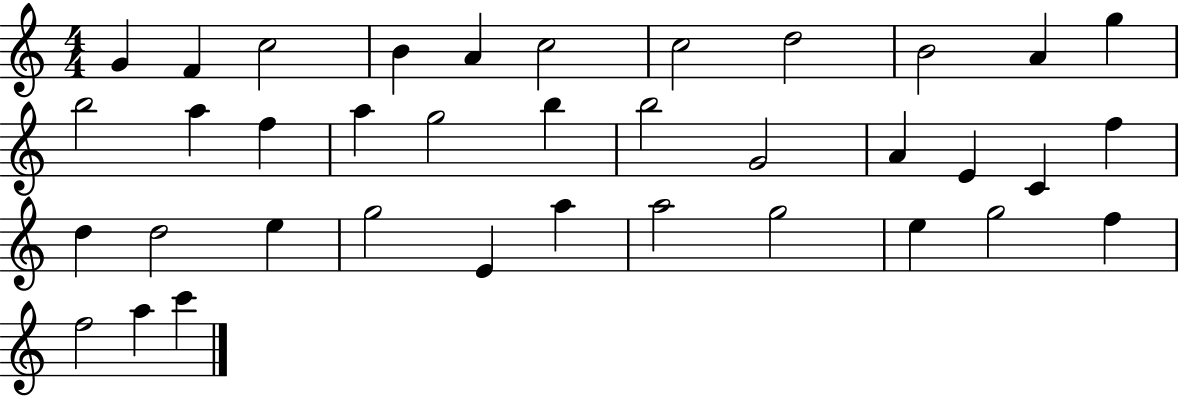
G4/q F4/q C5/h B4/q A4/q C5/h C5/h D5/h B4/h A4/q G5/q B5/h A5/q F5/q A5/q G5/h B5/q B5/h G4/h A4/q E4/q C4/q F5/q D5/q D5/h E5/q G5/h E4/q A5/q A5/h G5/h E5/q G5/h F5/q F5/h A5/q C6/q